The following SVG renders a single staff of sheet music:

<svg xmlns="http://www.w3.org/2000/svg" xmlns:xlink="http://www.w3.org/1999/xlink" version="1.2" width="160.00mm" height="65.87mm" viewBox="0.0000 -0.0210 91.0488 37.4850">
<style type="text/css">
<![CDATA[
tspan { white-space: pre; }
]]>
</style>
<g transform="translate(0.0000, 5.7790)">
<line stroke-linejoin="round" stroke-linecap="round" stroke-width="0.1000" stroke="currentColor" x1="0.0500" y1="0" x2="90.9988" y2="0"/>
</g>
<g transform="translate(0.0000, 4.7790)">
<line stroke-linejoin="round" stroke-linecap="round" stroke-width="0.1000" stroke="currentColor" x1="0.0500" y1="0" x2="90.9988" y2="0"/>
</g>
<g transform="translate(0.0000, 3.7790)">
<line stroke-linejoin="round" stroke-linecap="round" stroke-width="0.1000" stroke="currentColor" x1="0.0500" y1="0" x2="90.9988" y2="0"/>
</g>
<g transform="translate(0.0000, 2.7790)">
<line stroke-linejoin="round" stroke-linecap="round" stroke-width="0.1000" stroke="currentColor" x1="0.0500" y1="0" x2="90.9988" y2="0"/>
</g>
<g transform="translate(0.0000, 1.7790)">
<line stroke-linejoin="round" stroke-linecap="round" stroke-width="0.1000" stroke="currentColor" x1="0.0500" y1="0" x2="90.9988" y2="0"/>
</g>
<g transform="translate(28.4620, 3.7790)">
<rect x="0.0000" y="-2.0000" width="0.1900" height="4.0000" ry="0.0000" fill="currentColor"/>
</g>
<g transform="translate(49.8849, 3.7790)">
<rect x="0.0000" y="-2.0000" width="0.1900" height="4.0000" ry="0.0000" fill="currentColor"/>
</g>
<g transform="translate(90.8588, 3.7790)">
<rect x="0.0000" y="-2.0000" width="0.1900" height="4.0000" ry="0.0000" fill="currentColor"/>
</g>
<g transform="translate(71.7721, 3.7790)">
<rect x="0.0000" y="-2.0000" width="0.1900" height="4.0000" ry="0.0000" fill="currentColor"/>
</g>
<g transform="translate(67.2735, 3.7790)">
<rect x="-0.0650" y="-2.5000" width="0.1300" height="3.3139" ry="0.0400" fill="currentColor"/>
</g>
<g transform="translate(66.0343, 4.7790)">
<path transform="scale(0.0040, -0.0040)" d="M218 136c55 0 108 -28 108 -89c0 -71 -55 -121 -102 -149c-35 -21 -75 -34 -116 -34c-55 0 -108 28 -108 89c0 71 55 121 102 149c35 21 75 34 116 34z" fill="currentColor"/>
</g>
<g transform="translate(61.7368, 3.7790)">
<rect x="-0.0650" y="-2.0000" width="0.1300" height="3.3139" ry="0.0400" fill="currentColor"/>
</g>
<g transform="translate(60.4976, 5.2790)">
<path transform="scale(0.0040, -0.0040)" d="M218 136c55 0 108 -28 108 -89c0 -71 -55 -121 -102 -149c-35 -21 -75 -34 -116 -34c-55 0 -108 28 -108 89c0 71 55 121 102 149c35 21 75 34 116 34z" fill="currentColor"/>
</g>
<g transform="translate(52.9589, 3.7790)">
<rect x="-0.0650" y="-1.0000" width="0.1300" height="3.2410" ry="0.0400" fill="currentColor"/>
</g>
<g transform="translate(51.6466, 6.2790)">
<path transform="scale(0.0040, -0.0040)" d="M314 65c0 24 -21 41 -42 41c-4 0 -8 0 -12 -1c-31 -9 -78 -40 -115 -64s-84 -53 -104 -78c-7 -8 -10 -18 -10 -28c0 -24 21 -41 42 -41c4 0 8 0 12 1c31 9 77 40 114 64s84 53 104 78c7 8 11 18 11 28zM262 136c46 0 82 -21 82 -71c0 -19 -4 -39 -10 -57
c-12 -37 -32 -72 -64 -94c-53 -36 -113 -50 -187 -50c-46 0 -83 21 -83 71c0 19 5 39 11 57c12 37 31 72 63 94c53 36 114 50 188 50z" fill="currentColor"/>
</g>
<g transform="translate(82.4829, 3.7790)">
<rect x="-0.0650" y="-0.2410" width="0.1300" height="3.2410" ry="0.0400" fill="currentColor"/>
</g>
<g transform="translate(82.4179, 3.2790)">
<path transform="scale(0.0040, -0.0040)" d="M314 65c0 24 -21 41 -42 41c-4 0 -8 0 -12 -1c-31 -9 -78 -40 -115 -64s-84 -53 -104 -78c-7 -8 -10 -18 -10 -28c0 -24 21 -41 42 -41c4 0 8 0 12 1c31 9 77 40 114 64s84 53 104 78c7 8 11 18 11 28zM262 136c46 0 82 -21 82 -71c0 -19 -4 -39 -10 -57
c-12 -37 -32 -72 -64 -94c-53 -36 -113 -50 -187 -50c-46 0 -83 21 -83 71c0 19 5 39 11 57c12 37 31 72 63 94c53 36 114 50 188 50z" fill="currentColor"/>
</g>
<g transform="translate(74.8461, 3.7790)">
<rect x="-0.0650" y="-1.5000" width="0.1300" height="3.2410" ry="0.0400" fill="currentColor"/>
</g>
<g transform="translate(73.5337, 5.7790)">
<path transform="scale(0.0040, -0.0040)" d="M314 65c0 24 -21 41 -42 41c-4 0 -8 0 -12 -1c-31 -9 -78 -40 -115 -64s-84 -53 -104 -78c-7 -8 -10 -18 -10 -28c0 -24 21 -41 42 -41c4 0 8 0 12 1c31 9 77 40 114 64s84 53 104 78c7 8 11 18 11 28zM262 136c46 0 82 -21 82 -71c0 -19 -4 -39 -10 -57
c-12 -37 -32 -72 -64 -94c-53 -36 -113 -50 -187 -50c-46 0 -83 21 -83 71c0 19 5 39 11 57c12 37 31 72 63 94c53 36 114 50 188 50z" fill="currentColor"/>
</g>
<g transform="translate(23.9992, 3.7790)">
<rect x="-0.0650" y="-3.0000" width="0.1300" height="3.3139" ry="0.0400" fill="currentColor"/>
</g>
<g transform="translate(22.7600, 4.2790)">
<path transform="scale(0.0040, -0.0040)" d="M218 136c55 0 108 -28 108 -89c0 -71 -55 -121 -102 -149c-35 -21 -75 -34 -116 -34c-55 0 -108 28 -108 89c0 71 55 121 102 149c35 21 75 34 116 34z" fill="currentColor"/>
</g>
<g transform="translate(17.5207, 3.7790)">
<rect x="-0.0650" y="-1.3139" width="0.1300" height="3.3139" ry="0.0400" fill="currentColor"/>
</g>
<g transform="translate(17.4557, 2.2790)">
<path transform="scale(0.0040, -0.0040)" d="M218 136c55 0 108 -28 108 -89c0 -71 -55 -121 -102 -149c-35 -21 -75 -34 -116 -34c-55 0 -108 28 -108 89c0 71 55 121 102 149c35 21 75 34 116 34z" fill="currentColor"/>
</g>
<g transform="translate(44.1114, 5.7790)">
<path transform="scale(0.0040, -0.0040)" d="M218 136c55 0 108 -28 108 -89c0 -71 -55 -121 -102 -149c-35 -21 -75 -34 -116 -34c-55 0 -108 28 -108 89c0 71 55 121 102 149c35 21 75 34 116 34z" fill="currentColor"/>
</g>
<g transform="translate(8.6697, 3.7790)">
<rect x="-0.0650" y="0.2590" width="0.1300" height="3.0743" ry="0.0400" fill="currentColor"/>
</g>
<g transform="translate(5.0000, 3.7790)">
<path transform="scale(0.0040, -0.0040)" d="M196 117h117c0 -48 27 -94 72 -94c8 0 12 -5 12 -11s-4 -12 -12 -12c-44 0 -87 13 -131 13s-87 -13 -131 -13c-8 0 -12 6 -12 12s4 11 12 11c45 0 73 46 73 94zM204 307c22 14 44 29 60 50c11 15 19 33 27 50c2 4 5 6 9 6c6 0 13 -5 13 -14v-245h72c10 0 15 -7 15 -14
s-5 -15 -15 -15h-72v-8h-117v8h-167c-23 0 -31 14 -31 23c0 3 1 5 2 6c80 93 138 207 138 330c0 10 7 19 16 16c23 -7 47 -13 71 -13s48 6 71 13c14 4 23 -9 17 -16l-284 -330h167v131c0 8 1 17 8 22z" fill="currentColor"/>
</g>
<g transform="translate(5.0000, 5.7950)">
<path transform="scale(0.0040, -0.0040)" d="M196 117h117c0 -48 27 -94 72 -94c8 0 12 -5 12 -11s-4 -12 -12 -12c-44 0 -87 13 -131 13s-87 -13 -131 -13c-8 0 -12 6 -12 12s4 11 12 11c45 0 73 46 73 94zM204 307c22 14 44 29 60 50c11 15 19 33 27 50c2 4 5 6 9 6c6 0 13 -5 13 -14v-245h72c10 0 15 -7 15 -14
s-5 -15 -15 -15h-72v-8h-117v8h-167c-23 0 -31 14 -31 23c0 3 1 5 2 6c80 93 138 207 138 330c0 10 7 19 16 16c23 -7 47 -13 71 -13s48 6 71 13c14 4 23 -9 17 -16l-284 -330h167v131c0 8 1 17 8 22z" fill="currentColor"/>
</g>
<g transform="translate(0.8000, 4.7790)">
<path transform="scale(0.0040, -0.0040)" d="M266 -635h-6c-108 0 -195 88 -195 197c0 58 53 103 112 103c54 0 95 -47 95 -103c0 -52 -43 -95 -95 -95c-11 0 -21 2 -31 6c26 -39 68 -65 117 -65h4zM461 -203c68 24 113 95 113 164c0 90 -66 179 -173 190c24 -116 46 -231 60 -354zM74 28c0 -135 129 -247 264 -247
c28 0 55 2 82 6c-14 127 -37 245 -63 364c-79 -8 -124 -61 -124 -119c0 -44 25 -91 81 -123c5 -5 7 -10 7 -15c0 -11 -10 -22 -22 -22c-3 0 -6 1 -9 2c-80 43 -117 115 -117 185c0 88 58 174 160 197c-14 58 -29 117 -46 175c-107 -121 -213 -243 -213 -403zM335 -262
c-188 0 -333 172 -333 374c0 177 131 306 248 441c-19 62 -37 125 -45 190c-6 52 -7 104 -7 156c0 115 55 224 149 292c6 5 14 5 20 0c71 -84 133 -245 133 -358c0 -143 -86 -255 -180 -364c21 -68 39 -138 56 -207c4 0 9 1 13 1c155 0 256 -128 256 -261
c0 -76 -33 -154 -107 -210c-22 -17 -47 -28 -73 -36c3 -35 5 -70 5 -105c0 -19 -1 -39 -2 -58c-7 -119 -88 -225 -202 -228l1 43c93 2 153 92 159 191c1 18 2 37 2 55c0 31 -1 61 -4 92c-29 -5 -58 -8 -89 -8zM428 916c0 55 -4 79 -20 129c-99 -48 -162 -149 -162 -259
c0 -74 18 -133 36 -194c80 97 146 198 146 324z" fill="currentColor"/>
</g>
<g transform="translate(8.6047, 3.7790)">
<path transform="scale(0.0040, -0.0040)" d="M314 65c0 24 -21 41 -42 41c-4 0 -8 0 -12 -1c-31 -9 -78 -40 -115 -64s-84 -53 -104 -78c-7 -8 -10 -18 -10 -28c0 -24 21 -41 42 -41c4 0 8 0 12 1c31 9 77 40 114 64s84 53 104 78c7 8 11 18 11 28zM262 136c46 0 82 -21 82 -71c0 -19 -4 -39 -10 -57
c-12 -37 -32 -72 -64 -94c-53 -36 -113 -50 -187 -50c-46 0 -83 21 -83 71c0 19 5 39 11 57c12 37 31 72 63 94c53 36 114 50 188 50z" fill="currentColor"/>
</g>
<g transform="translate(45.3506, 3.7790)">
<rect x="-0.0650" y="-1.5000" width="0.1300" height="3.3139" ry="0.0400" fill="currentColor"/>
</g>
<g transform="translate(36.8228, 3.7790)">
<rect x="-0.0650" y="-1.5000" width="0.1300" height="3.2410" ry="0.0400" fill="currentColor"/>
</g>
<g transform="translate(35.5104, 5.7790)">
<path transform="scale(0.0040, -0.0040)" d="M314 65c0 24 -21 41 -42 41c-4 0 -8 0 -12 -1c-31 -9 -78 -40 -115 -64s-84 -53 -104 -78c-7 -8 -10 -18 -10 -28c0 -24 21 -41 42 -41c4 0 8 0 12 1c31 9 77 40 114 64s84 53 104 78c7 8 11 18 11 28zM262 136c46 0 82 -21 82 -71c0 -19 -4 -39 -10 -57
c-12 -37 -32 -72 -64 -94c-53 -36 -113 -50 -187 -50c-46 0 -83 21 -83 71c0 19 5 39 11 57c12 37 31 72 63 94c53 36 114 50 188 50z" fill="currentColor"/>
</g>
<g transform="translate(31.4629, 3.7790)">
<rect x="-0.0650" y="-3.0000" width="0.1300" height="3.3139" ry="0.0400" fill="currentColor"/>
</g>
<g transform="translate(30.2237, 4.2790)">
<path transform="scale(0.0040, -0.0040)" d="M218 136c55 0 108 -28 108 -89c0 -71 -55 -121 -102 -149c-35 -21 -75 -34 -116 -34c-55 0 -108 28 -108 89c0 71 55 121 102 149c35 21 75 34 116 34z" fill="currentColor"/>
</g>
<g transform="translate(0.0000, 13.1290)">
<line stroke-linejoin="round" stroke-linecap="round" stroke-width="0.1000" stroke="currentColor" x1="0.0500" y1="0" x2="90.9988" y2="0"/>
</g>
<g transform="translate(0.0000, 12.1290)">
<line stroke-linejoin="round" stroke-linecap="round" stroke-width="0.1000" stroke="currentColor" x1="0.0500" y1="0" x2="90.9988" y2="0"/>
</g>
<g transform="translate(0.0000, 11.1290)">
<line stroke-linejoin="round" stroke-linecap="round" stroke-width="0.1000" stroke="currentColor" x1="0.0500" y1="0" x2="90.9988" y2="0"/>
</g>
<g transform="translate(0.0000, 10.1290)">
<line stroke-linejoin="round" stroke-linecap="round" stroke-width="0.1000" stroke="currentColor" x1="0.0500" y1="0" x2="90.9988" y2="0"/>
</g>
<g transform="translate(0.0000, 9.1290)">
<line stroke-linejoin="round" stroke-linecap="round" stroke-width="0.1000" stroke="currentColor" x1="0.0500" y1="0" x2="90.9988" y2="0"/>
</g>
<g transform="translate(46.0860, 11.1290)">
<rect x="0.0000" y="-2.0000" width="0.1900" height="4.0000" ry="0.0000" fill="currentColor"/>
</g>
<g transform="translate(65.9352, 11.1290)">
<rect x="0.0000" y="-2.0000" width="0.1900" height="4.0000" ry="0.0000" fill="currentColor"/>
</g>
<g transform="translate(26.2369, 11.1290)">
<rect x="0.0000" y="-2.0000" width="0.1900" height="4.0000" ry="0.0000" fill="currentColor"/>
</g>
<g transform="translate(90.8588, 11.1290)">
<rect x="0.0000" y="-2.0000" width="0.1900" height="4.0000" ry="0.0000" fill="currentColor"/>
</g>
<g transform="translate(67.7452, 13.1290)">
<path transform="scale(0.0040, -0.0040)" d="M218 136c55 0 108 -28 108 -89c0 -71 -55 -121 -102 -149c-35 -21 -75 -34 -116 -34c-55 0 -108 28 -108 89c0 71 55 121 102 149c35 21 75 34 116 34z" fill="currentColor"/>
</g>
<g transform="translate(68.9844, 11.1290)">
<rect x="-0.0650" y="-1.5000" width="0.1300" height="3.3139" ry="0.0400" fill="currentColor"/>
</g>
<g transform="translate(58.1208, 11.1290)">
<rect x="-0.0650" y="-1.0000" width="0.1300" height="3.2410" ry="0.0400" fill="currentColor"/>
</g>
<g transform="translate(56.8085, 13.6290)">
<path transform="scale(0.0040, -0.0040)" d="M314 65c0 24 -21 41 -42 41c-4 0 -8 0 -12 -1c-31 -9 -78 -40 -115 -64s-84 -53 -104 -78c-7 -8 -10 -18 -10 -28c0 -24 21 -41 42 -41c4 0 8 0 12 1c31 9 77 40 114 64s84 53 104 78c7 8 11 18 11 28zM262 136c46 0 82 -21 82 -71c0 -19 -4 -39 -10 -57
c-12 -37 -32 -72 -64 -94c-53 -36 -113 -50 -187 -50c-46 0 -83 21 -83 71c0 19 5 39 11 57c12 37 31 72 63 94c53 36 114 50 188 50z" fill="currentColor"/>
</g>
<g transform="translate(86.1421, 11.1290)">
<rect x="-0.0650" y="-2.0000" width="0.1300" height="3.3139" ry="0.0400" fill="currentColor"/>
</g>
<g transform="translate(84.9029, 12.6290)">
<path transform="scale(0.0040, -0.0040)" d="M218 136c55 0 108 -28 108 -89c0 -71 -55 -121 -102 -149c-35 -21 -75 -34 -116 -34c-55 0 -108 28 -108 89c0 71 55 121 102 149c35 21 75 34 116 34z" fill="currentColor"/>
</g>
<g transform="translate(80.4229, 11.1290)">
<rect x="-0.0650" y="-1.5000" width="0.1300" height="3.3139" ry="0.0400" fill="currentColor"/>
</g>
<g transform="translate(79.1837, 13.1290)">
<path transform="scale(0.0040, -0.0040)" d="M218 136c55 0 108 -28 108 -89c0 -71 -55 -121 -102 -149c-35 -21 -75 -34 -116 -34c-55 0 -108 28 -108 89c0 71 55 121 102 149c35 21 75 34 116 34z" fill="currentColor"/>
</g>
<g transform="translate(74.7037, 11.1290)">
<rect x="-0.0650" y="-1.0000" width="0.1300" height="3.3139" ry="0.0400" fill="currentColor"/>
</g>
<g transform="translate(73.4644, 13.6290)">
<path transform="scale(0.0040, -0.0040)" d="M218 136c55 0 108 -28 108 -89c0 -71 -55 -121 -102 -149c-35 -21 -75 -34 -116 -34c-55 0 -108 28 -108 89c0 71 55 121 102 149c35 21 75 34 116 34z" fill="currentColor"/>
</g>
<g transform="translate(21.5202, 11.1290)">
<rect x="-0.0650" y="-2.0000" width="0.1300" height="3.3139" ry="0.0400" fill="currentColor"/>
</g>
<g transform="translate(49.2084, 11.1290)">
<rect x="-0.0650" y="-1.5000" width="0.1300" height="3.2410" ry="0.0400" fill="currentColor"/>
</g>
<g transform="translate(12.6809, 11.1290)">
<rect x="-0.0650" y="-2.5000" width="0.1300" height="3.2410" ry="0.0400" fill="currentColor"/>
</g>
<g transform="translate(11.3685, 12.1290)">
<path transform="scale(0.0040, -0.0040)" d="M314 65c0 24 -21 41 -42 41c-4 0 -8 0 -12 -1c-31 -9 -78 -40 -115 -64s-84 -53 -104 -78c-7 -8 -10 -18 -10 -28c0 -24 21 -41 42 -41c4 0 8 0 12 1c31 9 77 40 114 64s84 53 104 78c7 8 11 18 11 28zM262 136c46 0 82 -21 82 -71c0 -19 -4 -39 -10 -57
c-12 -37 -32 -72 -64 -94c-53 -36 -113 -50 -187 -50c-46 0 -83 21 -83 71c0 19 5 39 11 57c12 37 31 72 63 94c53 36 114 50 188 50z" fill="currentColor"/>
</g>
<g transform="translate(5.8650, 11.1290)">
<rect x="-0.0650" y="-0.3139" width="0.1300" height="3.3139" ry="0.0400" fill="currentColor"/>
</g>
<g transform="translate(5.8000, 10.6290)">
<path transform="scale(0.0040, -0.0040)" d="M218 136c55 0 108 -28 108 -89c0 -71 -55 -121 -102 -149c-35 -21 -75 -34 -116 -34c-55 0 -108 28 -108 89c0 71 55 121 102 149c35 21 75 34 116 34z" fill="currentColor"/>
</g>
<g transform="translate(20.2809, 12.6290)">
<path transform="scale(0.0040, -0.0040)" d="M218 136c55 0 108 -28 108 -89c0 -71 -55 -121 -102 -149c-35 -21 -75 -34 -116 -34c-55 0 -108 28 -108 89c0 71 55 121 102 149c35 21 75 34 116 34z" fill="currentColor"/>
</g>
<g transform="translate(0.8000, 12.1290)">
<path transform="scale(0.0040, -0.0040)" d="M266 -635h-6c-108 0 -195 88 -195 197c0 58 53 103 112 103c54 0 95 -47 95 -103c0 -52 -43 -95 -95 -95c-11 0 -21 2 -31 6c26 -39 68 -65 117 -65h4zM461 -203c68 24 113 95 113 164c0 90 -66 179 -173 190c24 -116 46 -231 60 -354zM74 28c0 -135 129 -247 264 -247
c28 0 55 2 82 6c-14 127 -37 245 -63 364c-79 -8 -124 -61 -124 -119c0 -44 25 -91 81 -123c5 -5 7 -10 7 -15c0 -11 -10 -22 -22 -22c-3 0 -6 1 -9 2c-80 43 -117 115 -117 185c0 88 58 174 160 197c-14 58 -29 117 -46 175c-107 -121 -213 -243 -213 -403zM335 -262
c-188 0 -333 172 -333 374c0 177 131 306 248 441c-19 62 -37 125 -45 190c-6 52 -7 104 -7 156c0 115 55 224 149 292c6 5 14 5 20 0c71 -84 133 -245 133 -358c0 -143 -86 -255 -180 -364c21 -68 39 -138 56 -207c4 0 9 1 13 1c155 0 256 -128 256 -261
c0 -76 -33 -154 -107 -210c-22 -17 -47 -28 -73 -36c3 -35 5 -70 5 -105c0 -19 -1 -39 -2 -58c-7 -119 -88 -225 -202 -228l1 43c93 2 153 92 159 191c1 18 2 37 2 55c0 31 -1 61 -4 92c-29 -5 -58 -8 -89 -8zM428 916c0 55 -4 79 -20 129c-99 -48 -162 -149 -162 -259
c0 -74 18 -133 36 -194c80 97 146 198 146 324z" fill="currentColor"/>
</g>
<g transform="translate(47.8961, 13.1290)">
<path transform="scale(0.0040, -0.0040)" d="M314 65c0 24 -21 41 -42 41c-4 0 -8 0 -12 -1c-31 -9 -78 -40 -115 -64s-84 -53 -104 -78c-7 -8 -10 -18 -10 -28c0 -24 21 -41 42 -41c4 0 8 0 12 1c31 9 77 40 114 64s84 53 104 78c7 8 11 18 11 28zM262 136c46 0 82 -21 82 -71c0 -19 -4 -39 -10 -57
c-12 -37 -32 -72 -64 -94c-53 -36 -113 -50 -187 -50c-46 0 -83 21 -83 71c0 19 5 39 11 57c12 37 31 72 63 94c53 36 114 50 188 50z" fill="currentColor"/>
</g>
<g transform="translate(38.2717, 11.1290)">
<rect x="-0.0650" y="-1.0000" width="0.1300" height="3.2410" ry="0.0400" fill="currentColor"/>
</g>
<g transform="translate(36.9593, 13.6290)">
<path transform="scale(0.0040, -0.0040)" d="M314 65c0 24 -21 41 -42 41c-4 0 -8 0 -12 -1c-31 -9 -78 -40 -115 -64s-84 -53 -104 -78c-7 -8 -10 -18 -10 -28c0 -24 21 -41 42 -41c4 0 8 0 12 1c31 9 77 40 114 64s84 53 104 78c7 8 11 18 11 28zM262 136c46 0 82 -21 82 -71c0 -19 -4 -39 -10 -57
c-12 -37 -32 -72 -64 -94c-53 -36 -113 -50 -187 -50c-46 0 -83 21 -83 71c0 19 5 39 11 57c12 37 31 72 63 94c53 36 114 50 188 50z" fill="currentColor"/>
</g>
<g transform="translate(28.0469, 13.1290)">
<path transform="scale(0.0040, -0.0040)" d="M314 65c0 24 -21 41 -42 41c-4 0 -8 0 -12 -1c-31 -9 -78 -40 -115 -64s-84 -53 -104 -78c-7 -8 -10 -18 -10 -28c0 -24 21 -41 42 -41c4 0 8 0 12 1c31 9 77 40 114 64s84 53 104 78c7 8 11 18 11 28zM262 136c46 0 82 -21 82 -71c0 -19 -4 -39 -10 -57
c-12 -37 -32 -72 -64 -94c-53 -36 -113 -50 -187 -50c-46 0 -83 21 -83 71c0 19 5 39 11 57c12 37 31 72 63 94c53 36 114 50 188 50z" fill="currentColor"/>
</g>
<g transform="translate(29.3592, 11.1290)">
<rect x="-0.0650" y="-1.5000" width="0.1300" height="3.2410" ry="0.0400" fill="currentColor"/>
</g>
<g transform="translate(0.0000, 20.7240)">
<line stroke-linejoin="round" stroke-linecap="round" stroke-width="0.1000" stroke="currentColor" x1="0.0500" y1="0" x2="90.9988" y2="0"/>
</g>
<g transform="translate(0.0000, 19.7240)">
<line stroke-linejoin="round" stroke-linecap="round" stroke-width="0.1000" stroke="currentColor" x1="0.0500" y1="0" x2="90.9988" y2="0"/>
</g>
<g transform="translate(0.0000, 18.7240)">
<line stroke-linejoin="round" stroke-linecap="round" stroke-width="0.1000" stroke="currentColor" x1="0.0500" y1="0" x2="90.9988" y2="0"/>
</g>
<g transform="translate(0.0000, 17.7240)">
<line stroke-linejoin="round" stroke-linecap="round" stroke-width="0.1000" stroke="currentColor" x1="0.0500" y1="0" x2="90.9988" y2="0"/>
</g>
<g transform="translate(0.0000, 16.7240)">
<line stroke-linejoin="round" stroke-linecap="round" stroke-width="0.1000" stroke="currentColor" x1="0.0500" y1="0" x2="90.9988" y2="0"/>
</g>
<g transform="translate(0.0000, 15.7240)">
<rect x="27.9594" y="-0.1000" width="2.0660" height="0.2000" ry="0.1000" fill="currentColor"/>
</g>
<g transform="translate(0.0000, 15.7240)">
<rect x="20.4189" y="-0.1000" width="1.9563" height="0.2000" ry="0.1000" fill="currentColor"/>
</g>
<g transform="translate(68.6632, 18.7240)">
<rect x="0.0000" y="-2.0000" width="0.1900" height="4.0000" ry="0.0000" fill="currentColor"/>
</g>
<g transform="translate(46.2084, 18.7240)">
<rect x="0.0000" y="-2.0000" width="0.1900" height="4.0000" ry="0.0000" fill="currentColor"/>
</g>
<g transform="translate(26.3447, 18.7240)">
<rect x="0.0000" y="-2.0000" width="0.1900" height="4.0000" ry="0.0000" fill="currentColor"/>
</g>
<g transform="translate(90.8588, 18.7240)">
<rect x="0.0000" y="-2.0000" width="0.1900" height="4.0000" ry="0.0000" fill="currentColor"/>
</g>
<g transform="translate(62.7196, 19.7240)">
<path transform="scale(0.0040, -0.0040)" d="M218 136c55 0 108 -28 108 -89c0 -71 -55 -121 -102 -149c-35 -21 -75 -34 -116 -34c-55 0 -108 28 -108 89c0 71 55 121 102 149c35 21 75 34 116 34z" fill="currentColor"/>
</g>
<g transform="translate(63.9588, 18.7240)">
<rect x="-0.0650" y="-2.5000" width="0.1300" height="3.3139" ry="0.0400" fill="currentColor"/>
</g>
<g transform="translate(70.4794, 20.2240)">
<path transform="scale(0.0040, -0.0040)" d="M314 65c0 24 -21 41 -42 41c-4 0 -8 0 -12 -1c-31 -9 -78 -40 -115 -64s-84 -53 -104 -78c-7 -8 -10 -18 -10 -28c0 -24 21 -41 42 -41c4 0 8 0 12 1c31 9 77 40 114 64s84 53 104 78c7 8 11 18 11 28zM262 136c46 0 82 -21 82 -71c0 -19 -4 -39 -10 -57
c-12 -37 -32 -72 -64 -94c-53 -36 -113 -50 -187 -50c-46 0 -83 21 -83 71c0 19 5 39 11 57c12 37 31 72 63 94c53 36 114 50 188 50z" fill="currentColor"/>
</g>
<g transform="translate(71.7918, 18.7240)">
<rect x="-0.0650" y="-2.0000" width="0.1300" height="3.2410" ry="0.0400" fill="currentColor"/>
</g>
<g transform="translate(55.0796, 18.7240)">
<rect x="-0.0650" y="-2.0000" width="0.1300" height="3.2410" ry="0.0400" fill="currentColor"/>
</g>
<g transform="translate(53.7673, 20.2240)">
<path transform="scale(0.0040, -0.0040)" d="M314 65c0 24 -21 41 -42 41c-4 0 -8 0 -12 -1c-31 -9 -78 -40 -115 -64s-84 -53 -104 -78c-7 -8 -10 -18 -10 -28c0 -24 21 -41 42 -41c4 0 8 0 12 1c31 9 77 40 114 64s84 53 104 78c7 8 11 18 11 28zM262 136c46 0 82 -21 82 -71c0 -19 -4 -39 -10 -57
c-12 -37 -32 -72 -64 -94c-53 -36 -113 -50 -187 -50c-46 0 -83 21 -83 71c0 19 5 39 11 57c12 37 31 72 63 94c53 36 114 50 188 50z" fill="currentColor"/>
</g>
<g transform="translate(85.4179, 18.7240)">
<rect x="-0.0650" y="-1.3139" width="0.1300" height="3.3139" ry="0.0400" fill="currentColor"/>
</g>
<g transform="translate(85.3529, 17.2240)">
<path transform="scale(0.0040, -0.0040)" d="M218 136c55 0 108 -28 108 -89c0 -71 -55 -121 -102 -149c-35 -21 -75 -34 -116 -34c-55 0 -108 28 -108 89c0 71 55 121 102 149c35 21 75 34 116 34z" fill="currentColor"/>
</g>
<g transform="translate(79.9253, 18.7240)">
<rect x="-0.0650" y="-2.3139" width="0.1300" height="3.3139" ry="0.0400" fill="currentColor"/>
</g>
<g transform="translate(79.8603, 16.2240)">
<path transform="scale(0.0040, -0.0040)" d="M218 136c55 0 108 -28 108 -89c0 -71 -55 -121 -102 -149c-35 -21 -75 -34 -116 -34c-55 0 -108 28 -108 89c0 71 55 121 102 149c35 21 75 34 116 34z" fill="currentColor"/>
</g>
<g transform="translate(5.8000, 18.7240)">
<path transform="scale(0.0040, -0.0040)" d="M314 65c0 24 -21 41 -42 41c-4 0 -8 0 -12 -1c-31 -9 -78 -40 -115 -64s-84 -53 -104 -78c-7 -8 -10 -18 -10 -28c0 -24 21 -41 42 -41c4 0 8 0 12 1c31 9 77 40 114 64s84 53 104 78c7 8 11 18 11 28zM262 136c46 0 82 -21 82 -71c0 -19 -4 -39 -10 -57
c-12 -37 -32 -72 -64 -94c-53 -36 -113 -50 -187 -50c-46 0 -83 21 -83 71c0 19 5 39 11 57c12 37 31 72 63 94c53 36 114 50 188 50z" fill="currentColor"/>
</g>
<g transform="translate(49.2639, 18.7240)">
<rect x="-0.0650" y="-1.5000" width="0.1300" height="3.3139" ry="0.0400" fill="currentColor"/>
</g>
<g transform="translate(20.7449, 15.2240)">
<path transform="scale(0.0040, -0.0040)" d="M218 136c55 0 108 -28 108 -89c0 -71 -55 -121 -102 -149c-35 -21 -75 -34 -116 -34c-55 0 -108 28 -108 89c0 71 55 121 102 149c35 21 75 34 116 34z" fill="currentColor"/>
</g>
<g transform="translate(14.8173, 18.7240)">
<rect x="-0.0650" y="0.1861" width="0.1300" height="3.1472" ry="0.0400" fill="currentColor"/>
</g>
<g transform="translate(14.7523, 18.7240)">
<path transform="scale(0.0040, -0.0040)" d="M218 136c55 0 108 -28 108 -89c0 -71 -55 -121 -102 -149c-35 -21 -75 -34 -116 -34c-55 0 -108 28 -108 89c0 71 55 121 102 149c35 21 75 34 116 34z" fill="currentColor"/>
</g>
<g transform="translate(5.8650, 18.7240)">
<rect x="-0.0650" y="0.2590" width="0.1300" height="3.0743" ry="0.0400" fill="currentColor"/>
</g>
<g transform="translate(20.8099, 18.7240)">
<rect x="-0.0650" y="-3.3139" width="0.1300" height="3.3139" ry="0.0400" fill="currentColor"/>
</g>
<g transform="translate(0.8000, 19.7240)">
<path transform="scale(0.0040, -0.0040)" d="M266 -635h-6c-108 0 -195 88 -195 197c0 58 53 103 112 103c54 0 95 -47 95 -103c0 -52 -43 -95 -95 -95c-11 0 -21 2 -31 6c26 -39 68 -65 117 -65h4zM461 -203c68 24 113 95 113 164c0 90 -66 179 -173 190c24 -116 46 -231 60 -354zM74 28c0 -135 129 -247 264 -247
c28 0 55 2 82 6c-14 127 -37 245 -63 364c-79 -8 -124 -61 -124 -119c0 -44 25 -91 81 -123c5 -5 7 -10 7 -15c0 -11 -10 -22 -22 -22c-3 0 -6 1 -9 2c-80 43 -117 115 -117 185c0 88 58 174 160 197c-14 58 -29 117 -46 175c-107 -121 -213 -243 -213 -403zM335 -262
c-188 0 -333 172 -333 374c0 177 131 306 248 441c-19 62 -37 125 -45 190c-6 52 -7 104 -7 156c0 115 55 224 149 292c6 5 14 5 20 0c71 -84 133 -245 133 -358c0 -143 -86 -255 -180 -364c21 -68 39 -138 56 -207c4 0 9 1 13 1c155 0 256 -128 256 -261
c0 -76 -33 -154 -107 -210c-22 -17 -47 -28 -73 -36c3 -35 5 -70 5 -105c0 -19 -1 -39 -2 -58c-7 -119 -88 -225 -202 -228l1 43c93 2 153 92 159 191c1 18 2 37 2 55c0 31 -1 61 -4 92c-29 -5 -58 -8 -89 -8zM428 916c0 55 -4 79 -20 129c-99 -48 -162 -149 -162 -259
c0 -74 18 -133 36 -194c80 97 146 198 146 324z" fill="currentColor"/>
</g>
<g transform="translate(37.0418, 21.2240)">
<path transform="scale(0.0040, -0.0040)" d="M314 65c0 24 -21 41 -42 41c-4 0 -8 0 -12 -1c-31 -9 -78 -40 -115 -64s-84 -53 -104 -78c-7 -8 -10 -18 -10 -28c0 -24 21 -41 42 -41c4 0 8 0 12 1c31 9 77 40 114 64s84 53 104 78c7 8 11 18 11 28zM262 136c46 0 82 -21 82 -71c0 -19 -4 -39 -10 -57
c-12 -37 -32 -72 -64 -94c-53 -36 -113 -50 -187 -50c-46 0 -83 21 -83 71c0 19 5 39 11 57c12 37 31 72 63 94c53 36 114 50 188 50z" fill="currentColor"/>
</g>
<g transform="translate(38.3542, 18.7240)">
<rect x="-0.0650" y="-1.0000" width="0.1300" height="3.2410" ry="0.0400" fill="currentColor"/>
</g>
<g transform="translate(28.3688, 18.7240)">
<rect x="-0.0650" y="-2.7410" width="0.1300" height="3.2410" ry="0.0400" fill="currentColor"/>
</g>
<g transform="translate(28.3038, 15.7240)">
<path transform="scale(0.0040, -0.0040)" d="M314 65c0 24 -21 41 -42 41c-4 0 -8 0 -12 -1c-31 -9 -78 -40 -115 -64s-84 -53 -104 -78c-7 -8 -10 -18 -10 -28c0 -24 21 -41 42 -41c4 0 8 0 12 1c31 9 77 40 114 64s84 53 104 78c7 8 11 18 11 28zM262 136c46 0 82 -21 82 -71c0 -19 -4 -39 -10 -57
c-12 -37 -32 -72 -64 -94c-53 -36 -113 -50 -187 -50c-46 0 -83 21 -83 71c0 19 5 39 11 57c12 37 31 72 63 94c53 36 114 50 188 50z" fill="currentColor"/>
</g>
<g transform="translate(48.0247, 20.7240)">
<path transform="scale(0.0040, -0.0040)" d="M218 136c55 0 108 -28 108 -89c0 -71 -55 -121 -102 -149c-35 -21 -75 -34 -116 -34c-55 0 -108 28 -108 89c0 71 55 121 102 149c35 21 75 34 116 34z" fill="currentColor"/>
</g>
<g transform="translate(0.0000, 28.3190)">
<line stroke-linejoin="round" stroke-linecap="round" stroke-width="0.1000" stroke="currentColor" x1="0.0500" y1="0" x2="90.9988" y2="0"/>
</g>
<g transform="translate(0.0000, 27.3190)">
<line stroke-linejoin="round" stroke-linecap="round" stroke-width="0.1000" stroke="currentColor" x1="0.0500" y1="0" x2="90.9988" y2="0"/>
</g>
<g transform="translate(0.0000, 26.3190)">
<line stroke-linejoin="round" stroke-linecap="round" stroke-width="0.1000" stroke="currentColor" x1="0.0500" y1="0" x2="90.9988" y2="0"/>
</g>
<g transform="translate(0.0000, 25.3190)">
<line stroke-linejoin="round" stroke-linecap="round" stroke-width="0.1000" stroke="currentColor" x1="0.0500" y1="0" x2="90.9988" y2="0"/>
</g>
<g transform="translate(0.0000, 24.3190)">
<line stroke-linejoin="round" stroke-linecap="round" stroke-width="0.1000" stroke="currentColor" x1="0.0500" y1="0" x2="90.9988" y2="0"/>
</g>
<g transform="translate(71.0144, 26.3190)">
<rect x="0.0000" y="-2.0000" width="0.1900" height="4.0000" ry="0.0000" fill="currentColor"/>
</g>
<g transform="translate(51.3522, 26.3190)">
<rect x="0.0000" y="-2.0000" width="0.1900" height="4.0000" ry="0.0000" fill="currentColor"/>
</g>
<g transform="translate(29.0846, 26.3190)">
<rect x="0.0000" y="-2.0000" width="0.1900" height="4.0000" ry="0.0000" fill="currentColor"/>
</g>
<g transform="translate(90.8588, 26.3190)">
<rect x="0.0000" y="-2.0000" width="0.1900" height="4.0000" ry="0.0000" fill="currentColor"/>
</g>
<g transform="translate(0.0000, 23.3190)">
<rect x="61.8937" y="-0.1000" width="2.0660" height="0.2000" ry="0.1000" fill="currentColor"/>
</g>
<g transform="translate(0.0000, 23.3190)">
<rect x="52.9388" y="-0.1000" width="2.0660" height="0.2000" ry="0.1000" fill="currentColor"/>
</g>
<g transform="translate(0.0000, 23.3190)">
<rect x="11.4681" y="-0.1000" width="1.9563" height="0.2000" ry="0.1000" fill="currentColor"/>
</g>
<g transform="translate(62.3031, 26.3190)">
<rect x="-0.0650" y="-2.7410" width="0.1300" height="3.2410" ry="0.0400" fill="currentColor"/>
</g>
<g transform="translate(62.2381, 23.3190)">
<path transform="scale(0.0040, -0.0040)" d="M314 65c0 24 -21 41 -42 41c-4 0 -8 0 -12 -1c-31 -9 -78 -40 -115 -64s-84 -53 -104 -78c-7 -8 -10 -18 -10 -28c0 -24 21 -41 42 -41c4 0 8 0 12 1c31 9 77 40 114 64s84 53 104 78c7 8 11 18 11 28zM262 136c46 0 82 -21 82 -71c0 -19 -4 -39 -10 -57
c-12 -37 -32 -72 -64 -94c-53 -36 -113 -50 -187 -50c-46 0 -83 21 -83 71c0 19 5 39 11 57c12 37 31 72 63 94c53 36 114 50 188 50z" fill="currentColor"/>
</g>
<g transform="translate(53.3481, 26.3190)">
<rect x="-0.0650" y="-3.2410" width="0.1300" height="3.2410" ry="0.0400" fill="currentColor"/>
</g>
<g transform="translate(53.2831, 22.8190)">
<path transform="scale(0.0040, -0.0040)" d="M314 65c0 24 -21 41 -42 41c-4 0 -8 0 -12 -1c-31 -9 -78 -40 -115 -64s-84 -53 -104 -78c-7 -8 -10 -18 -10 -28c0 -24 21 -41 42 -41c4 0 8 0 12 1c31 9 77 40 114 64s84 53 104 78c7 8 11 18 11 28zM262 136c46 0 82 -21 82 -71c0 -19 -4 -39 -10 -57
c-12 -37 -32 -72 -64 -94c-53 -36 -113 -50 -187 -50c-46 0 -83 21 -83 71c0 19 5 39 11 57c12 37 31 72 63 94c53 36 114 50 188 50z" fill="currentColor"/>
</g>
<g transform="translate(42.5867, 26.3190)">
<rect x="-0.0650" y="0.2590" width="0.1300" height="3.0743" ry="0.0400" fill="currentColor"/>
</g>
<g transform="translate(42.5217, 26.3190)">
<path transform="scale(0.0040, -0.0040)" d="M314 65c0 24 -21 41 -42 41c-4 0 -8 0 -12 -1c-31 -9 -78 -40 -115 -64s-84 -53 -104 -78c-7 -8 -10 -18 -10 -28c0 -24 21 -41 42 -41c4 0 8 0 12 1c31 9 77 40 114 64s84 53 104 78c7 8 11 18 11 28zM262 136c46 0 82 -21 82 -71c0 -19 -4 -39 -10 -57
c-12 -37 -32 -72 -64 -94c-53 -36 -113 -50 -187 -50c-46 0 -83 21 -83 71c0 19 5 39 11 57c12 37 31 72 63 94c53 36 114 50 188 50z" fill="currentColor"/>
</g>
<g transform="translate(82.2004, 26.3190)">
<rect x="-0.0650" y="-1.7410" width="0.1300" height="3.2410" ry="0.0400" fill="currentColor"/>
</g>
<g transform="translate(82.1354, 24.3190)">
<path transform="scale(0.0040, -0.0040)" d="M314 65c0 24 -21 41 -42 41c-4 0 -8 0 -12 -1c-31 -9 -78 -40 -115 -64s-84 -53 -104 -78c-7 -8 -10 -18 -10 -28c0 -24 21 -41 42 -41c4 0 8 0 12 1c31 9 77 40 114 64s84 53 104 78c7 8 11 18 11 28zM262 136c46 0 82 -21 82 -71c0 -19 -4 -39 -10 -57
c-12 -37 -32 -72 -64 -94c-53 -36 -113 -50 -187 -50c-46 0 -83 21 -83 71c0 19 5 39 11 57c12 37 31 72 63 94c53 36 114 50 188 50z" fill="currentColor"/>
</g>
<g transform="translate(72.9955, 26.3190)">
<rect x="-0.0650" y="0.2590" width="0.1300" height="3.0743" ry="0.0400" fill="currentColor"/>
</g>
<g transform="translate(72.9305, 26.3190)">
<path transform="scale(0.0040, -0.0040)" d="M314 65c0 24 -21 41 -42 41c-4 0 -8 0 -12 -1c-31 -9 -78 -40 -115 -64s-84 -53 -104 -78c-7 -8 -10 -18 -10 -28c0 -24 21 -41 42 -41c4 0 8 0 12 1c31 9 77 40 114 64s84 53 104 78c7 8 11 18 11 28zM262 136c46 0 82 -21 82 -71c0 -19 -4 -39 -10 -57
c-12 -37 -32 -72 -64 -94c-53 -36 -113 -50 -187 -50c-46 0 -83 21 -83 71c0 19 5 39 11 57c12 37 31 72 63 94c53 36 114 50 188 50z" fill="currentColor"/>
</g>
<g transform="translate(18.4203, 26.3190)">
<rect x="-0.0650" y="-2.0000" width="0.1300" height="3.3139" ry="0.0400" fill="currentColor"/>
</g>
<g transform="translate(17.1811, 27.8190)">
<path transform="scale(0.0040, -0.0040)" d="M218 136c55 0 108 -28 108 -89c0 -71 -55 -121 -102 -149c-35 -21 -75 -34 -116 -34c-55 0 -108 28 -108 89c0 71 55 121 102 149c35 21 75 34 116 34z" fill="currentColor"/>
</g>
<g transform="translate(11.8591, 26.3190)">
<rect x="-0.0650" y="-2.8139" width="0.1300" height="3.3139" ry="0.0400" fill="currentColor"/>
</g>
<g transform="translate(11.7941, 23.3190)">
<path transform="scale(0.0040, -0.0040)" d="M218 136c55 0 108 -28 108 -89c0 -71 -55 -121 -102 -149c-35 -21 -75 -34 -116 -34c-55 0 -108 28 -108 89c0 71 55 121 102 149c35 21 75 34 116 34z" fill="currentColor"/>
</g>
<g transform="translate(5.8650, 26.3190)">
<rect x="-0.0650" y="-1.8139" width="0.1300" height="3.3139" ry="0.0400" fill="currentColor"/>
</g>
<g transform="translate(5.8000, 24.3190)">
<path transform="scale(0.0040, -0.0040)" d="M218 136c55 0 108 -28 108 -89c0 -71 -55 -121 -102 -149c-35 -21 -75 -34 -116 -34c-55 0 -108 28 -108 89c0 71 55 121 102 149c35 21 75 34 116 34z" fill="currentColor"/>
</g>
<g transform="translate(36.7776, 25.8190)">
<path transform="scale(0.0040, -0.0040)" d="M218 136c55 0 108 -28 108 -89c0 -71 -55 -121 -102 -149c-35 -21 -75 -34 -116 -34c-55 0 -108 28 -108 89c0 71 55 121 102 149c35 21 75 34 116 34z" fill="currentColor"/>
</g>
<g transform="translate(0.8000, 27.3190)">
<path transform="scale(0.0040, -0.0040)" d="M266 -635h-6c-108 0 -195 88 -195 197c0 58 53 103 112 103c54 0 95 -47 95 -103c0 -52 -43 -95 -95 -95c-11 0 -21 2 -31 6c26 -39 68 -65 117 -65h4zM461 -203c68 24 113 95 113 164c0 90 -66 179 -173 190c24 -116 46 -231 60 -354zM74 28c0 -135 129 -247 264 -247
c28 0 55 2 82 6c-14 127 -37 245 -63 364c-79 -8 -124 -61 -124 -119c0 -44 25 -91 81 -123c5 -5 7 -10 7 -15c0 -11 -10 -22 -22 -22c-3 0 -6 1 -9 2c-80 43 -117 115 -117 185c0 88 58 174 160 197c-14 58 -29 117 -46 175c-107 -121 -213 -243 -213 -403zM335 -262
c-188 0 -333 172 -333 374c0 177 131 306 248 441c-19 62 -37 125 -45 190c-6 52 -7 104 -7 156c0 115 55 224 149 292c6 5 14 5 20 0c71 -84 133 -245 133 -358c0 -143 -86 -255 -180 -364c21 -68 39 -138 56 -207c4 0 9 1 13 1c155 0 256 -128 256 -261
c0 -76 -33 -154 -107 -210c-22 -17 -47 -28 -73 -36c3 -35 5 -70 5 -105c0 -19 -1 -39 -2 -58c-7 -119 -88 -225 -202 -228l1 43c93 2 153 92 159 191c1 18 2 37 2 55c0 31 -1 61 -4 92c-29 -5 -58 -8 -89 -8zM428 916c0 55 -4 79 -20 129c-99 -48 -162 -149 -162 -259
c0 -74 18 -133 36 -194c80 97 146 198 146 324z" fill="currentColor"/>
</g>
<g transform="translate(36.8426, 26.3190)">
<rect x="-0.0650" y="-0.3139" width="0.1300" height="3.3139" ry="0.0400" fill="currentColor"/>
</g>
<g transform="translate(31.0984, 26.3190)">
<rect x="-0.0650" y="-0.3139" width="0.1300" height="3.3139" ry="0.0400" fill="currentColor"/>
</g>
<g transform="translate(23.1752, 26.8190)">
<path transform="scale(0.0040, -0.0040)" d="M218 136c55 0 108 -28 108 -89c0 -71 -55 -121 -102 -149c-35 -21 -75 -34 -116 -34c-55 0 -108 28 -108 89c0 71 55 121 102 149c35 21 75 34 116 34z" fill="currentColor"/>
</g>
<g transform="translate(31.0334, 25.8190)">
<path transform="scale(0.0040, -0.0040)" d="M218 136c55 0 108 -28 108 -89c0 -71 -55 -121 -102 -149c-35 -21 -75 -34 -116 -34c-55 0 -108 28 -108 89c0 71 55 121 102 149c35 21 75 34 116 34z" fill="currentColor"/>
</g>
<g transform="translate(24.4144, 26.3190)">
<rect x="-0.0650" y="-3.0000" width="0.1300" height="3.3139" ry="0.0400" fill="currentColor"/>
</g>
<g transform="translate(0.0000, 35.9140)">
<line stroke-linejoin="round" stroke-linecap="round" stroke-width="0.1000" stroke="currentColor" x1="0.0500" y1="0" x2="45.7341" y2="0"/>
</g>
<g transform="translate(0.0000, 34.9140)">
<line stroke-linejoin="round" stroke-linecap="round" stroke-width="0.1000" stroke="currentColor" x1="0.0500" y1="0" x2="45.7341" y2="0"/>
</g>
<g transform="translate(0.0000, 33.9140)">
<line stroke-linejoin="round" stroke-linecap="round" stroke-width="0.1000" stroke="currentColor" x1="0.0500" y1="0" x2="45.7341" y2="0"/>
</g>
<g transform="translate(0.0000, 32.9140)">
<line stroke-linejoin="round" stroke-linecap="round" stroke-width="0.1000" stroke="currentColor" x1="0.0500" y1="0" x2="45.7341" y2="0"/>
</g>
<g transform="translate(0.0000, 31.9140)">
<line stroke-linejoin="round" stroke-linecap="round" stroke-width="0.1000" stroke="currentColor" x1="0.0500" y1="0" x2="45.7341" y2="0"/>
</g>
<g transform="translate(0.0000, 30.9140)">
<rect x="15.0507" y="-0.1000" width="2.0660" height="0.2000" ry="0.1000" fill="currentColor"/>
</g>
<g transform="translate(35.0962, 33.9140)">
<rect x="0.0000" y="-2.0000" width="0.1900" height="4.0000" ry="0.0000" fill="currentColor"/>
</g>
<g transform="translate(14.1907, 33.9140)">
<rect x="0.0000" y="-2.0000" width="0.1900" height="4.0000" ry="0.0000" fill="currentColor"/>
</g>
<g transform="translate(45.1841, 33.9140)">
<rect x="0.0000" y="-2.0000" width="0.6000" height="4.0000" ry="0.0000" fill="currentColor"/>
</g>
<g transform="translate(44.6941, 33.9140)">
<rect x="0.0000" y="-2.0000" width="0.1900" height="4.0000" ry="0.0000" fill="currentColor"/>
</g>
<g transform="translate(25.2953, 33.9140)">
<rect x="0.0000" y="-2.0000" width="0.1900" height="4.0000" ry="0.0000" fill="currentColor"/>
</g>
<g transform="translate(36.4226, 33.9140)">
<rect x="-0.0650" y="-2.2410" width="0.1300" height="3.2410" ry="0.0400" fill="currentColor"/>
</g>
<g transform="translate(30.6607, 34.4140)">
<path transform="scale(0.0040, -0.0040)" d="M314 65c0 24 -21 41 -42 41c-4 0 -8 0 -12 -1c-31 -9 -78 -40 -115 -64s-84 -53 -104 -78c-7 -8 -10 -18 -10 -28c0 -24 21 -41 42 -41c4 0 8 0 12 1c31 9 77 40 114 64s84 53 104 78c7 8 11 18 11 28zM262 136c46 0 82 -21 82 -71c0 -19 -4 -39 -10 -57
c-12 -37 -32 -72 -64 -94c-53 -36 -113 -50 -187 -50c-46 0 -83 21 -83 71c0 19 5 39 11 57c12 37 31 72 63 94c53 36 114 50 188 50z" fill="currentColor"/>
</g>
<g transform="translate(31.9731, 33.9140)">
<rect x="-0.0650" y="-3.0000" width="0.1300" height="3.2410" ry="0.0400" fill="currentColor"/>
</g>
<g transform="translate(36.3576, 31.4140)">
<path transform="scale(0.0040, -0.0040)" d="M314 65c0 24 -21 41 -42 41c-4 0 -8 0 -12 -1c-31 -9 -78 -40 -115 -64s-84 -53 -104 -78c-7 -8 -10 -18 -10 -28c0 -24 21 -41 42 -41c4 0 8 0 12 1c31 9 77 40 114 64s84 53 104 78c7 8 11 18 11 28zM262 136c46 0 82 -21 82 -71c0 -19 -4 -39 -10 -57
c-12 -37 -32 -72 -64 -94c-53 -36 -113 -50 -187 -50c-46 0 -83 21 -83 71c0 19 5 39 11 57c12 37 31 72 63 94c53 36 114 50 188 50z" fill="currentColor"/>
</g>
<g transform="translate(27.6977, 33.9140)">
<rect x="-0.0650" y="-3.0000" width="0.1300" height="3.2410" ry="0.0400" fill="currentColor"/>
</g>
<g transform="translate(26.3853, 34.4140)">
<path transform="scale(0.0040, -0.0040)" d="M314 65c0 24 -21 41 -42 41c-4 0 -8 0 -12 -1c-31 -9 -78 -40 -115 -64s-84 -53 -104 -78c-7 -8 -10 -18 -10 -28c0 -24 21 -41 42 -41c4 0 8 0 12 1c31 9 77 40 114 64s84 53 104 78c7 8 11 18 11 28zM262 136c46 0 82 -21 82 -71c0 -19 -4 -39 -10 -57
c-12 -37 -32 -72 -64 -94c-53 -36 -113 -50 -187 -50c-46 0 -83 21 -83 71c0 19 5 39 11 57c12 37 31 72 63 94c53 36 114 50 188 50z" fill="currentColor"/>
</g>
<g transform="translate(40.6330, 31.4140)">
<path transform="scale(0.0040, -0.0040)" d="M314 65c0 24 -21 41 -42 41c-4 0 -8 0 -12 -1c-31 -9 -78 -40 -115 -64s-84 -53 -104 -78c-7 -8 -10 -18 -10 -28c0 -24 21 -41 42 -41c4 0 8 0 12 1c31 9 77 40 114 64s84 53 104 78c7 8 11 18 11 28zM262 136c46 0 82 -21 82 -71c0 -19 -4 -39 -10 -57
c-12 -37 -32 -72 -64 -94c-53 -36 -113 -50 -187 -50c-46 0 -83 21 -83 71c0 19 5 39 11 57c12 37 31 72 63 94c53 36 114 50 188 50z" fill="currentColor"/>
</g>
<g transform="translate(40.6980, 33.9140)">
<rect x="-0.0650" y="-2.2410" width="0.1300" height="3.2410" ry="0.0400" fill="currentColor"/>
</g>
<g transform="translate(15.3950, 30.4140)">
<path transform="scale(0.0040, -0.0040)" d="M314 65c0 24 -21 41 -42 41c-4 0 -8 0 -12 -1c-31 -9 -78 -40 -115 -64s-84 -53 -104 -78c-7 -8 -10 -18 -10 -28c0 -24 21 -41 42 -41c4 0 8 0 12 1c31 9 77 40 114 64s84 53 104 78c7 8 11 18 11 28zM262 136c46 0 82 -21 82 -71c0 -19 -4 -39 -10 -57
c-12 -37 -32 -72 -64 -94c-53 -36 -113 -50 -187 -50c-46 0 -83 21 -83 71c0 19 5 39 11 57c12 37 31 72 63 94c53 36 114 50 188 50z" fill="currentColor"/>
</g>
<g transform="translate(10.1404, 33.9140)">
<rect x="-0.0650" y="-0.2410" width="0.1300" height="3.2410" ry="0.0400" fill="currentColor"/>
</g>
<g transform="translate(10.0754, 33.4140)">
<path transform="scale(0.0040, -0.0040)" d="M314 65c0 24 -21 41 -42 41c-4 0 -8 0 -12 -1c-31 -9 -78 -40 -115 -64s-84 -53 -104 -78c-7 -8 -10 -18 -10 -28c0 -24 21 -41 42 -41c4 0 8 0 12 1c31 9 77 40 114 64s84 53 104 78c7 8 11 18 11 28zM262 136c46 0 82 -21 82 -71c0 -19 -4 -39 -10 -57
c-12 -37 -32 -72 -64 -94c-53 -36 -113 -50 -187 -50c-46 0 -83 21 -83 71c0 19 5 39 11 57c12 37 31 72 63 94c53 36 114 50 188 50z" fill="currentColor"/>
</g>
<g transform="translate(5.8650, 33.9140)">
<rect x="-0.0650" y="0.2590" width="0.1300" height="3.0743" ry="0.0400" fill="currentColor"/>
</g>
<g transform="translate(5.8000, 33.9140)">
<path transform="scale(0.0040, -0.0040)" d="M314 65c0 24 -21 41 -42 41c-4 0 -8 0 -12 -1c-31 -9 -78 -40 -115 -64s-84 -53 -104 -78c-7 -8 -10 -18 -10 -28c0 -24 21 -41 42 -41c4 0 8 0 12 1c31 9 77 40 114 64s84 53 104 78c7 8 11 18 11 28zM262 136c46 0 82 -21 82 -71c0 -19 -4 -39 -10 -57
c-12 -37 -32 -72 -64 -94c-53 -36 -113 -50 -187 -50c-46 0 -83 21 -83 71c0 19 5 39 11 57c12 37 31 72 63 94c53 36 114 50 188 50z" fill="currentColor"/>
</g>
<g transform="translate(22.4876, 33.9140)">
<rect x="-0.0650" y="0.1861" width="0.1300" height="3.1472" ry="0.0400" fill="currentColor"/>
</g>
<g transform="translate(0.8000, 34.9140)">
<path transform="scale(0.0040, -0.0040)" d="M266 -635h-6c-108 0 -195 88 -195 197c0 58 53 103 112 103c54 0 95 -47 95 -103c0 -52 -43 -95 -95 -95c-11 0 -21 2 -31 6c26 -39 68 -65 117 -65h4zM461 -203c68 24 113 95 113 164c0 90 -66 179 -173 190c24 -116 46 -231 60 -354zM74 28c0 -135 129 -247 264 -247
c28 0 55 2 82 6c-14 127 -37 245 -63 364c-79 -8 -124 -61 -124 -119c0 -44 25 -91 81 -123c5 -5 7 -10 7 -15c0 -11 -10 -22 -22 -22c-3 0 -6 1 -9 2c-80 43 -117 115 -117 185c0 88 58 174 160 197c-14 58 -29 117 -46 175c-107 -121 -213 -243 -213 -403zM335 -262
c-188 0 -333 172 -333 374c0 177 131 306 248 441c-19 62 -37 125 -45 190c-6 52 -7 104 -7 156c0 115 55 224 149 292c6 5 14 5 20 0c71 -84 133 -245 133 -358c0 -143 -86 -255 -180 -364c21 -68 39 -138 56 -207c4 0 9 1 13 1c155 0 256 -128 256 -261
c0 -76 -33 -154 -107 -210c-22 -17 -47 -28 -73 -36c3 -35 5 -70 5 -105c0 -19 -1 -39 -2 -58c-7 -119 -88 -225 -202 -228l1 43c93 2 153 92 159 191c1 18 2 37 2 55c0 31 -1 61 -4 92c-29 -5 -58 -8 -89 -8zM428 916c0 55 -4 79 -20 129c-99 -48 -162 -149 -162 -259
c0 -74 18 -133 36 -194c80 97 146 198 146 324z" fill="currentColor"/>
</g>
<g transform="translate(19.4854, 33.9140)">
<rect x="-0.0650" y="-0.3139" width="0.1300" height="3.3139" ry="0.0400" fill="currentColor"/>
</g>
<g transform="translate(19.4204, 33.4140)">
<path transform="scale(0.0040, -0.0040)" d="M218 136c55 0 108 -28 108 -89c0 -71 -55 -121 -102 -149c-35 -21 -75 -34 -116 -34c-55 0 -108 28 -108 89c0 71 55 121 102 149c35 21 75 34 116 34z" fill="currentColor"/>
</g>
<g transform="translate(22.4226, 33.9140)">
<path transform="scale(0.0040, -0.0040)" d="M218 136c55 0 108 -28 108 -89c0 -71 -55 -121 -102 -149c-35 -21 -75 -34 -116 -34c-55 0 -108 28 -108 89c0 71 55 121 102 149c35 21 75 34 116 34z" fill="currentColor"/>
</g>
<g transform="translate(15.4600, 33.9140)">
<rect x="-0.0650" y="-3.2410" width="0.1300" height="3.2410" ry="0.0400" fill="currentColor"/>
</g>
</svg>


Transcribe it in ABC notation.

X:1
T:
M:4/4
L:1/8
K:C
B4 e2 A2 | A2 E4 E2 | D4 F2 G2 | E4 c4 |
c2 G4 F2 | E4 D4 | E4 D4 | E2 D2 E2 F2 |
B4 B2 b2 | a4 D4 | E2 F4 G2 | F4 g2 e2 |
f2 a2 F2 A2 | c2 c2 B4 | b4 a4 | B4 f4 |
B4 c4 | b4 c2 B2 | A4 A4 | g4 g4 |]